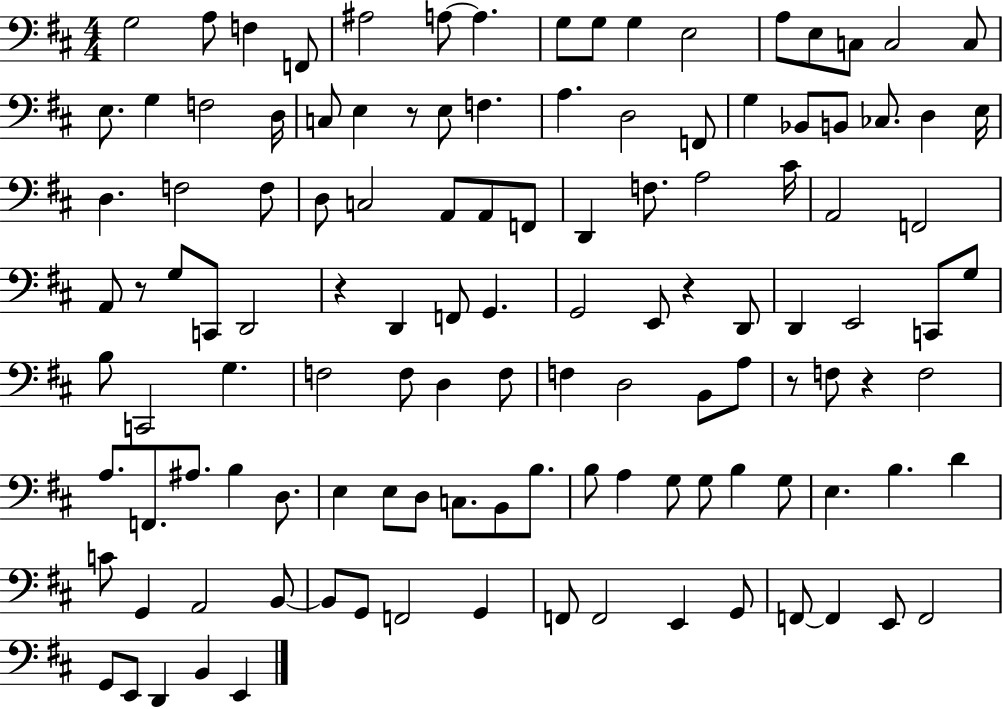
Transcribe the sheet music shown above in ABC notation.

X:1
T:
M:4/4
L:1/8
K:D clef=bass
G,4 A, =F,2 =F,, | ^A,4 =A,- =A,3 | G, G, G,2 E,4 | A, E, =C, =C,4 =C, |
E,3/2 G,2 =F,4 D,/2 | =C, E,2 z E, =F,3 | A,3 D,4 =F,, | G,2 _B,, =B,, _C,3/2 D,2 E,/2 |
D,3 =F,4 =F, | D, =C,4 A,, A,, =F,, | D,,2 =F,3/2 A,4 C/2 | A,,4 =F,,4 |
A,, z G, =C,, D,,4 | z2 D,,2 =F,, G,,3 | G,,4 E,, z2 D,, | D,,2 E,,4 =C,, G, |
B, =C,,4 G,3 | =F,4 =F, D,2 =F, | =F,2 D,4 B,, A, | z =F, z2 =F,4 |
A,3/2 =F,,3/2 ^A,3/2 B,2 D,3/2 | E,2 E, D, =C,3/2 B,, B,3/2 | B, A,2 G, G, B,2 G, | E,3 B,3 D2 |
=C G,,2 A,,4 B,,- | B,, G,, =F,,4 G,,2 | =F,, =F,,4 E,,2 G,, | =F,,- =F,,2 E,, =F,,4 |
G,, E,, D,,2 B,,2 E,,2 |]